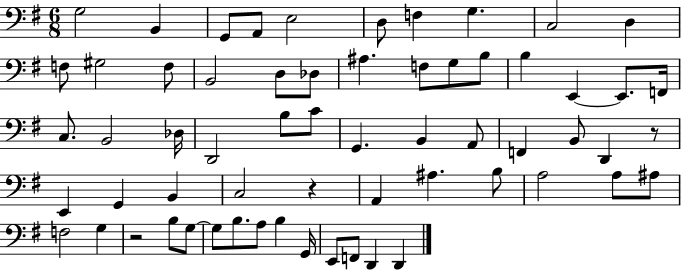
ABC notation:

X:1
T:
M:6/8
L:1/8
K:G clef=bass
G,4 B,,2 | G,, A,, E,4 | D, =F,2 G,3 | C,4 D,2 |
=F, ^G,4 =F, | B,,4 D, _D, | ^A,3 =F, G, B, | B,2 E,,2- E,,3/2 =F,,/2 |
C,3/2 B,,4 _D,/2 | D,,4 B, C | G,,3 B,,2 A,, | =F,,2 B,, D,,2 z |
E,,2 G,,2 B,,2 | C,4 z2 | A,,2 ^A,3 B, | A,4 A, ^A, |
=F,4 G,2 | z4 B, G,- | G, B,3/2 A, B,2 G,,/2 | E,, =F,, D,,2 D,,2 |]